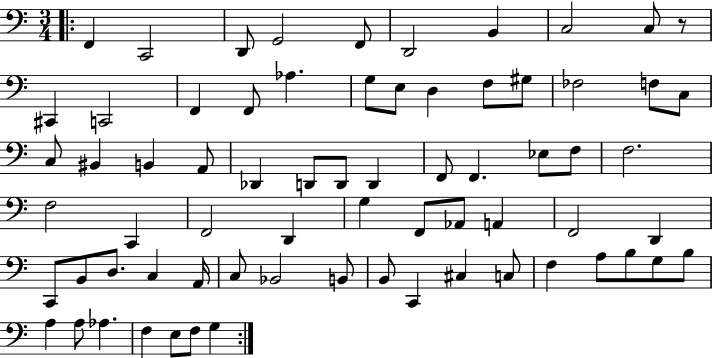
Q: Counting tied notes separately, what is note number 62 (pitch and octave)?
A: B3